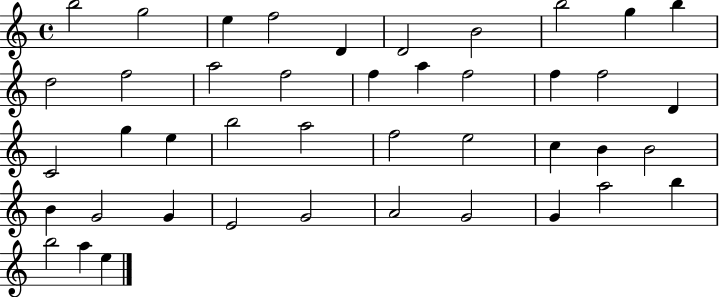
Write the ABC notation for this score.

X:1
T:
M:C
L:1/8
K:C
b4 g4 | e2 f4 D2 | D4 B4 | b4 g2 b2 |
d4 f4 | a4 f4 | f2 a2 f4 | f2 f4 D2 |
C4 g2 e2 | b4 a4 | f4 e4 | c2 B2 B4 |
B2 G4 G2 | E4 G4 | A4 G4 | G2 a4 b2 |
b4 a2 e2 |]